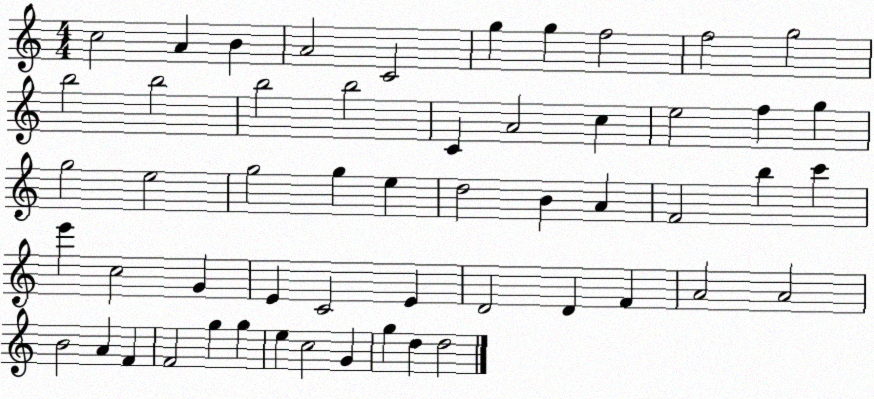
X:1
T:
M:4/4
L:1/8
K:C
c4 A2 B2 | A4 C4 | g2 g2 f4 | f4 g4 |
b4 b4 | b4 b4 | C2 A4 c2 | e4 f2 g2 |
g4 e4 | g4 g2 e2 | d4 B2 A2 | F4 b2 c'2 |
e'2 c4 G2 | E2 C4 E2 | D4 D2 F2 | A4 A4 |
B4 A2 F2 | F4 g2 g2 | e2 c4 G2 | g2 d2 d4 |]